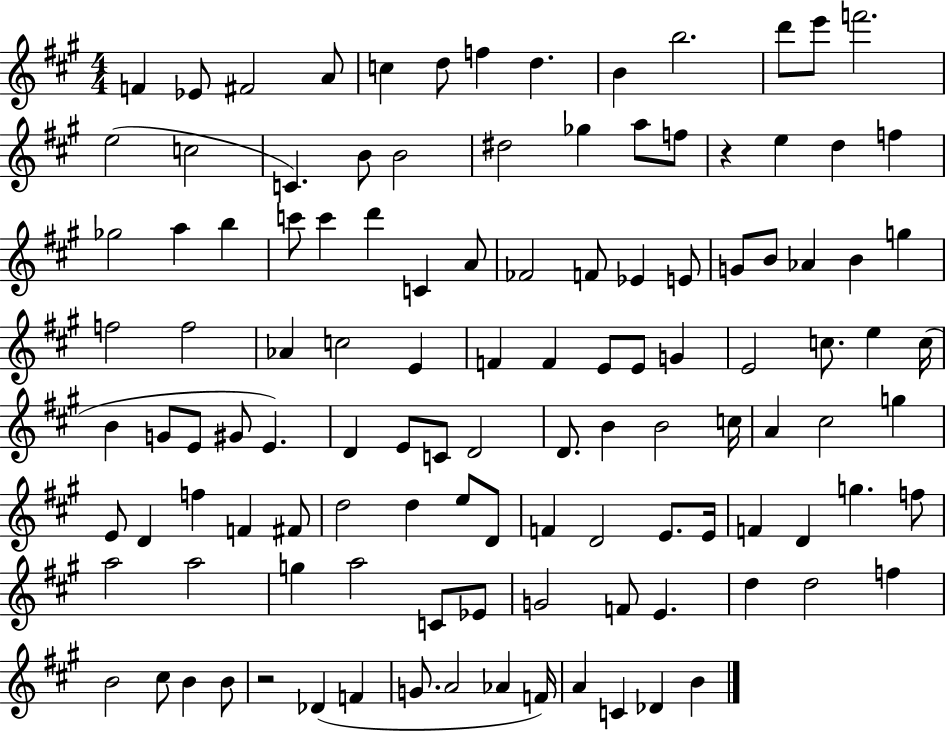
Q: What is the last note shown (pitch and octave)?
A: B4